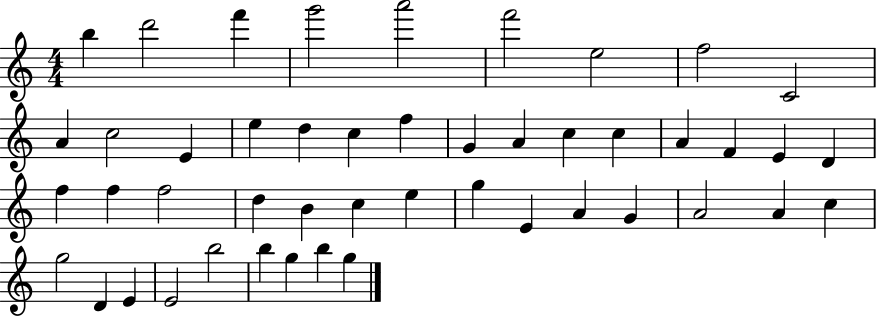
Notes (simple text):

B5/q D6/h F6/q G6/h A6/h F6/h E5/h F5/h C4/h A4/q C5/h E4/q E5/q D5/q C5/q F5/q G4/q A4/q C5/q C5/q A4/q F4/q E4/q D4/q F5/q F5/q F5/h D5/q B4/q C5/q E5/q G5/q E4/q A4/q G4/q A4/h A4/q C5/q G5/h D4/q E4/q E4/h B5/h B5/q G5/q B5/q G5/q